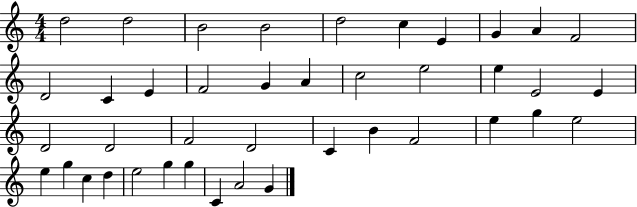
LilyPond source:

{
  \clef treble
  \numericTimeSignature
  \time 4/4
  \key c \major
  d''2 d''2 | b'2 b'2 | d''2 c''4 e'4 | g'4 a'4 f'2 | \break d'2 c'4 e'4 | f'2 g'4 a'4 | c''2 e''2 | e''4 e'2 e'4 | \break d'2 d'2 | f'2 d'2 | c'4 b'4 f'2 | e''4 g''4 e''2 | \break e''4 g''4 c''4 d''4 | e''2 g''4 g''4 | c'4 a'2 g'4 | \bar "|."
}